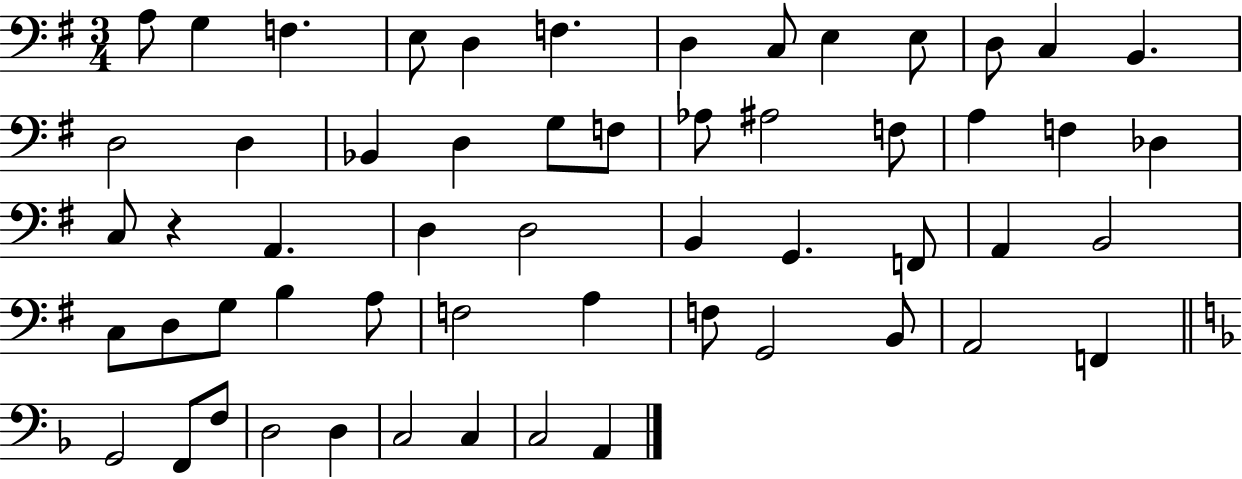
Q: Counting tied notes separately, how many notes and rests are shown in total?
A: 56